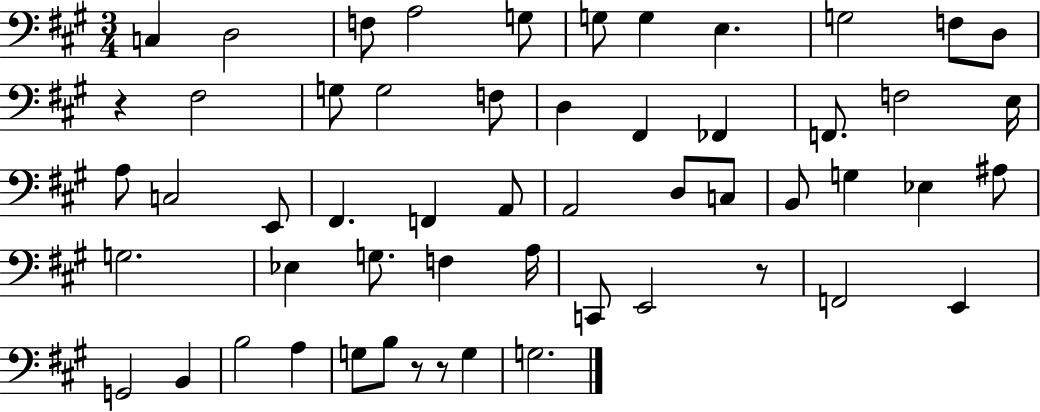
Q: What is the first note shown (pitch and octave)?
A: C3